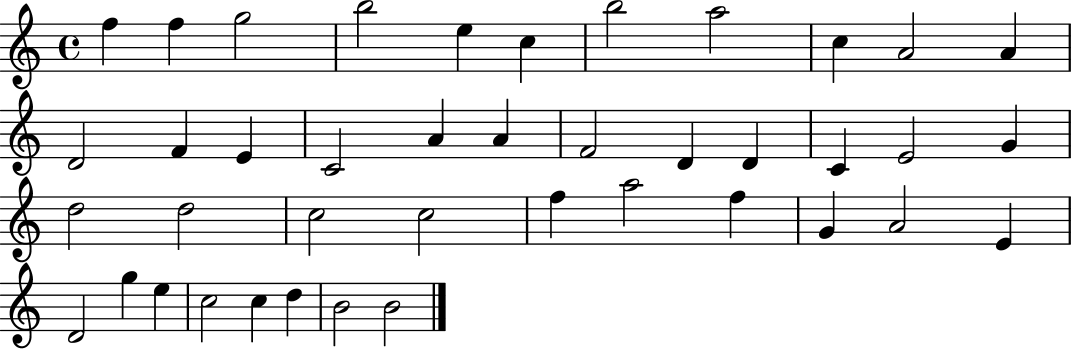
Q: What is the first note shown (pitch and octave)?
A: F5